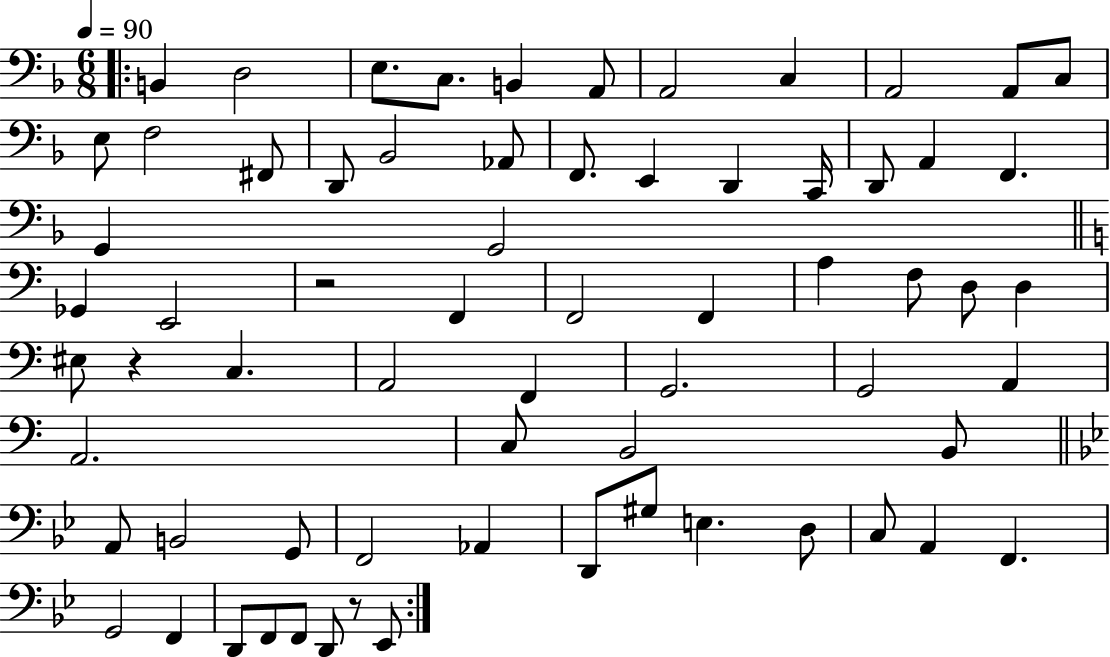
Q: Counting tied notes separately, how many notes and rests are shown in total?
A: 68